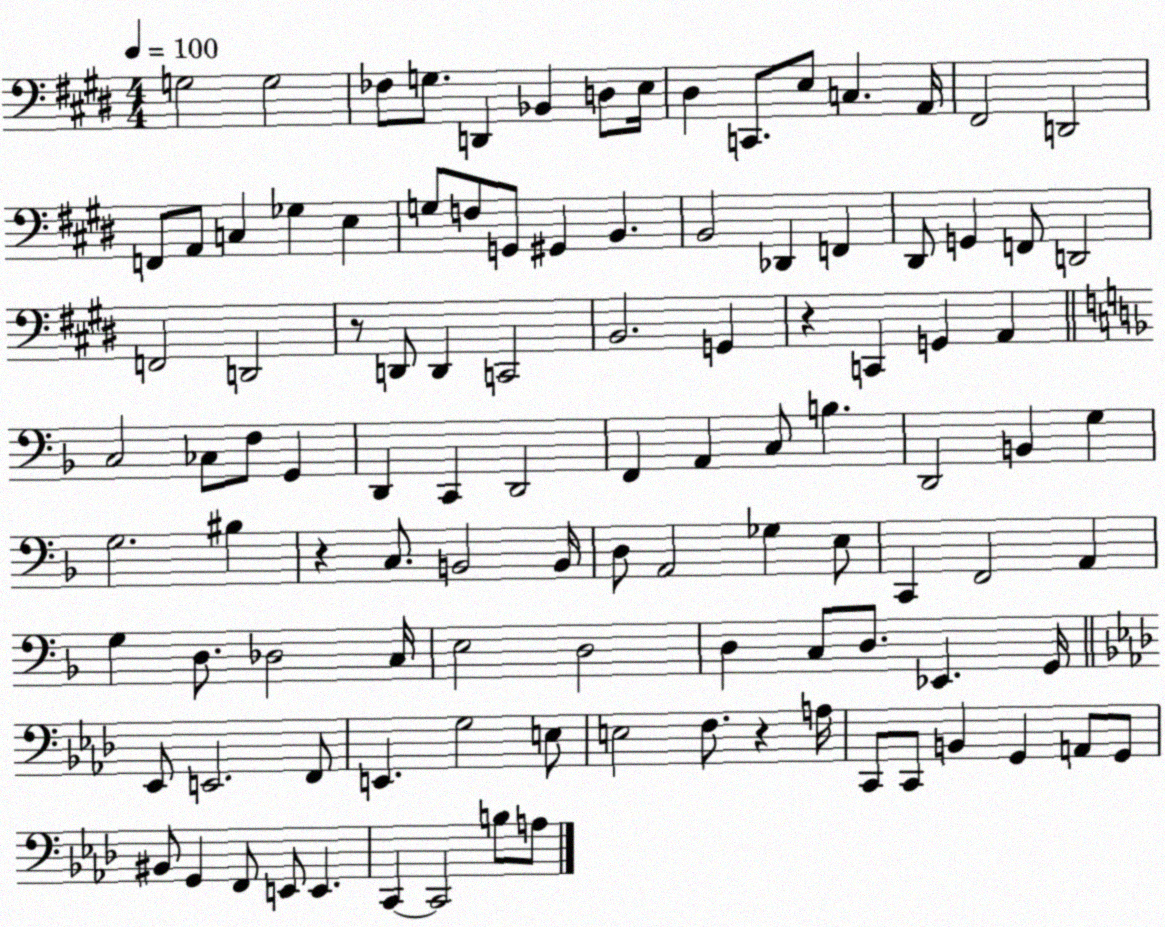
X:1
T:
M:4/4
L:1/8
Q:1/4=100
K:E clef=bass
=G,4 =G,4 | _F, =G,3/2 =D,,2 _B,,2 =D, E,/2 | D,2 =C,,3/2 E, =C,3 A,,/2 | F,,4 =D,,4 |
=F,, A,, =C,2 _G,2 E,2 | =G, =F, =G,, ^G,,2 B,,3 | B,,4 _D,,2 =F,,2 | D,, =G,,2 =F,, =D,,4 |
=F,,4 =D,,4 | z =D,, =D,,2 =C,,4 | B,,6 =G,,2 | z2 =C,,2 =G,,2 A,,2 ||
K:F clef=bass
C,4 _C, F, G,,2 | D,,2 C,,2 D,,4 | F,,2 A,,2 C, =B,3 | D,,4 =B,,2 G,2 |
G,6 ^B,2 | z2 C,3/2 =B,,4 =B,,/2 | D, A,,4 _G,2 E, | C,,2 F,,4 A,,2 |
G,2 D,3/2 _D,4 C,/2 | E,4 D,4 | D,2 C, D,3/2 _E,,3 G,,/2 ||
K:Ab clef=bass
E,, =E,,6 F,, | =E,,3 G,4 =E, | =E,4 F,3/2 z2 =A,/2 | C,, C,, =B,,2 G,,2 =A,, G,, |
^B,, G,,2 F,, =E,, =E,,3 | C,,2- C,,4 =B, =A, |]